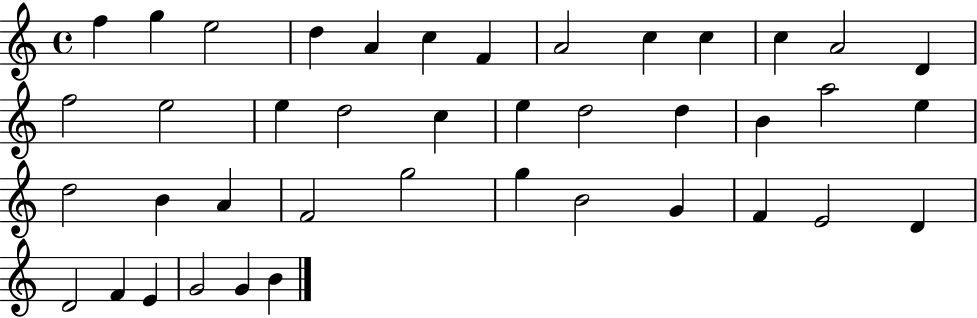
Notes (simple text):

F5/q G5/q E5/h D5/q A4/q C5/q F4/q A4/h C5/q C5/q C5/q A4/h D4/q F5/h E5/h E5/q D5/h C5/q E5/q D5/h D5/q B4/q A5/h E5/q D5/h B4/q A4/q F4/h G5/h G5/q B4/h G4/q F4/q E4/h D4/q D4/h F4/q E4/q G4/h G4/q B4/q